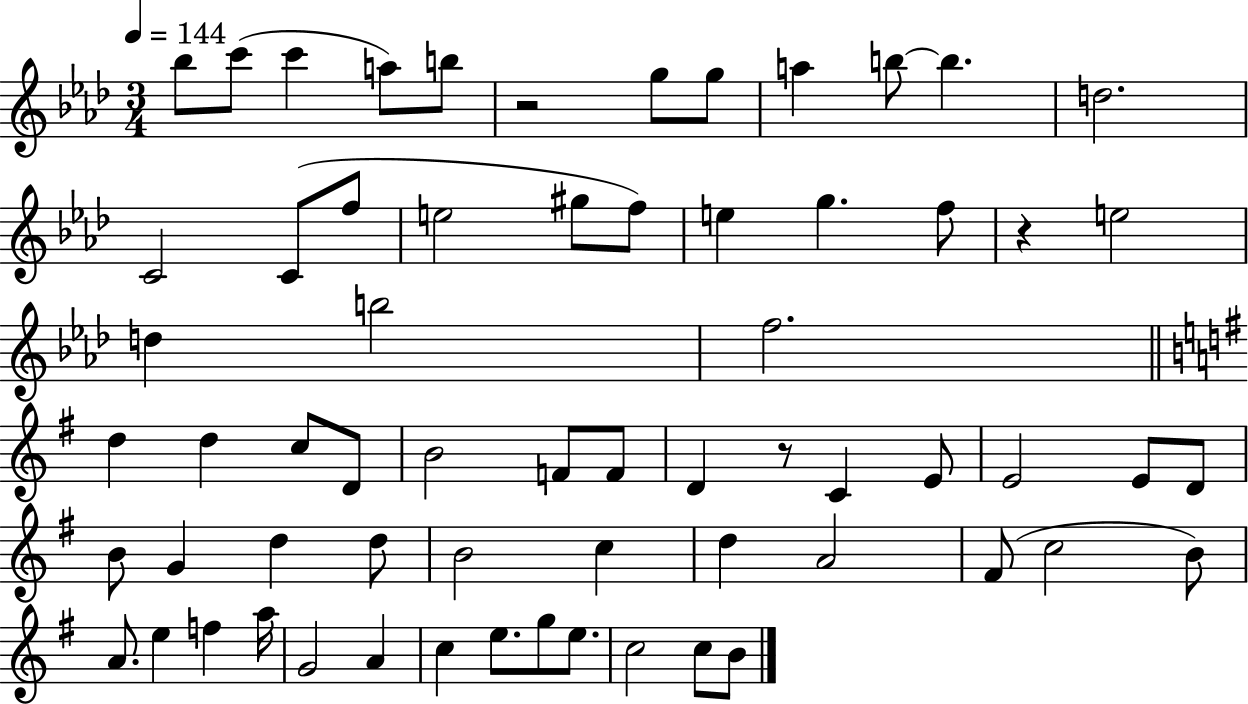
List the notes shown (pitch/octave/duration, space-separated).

Bb5/e C6/e C6/q A5/e B5/e R/h G5/e G5/e A5/q B5/e B5/q. D5/h. C4/h C4/e F5/e E5/h G#5/e F5/e E5/q G5/q. F5/e R/q E5/h D5/q B5/h F5/h. D5/q D5/q C5/e D4/e B4/h F4/e F4/e D4/q R/e C4/q E4/e E4/h E4/e D4/e B4/e G4/q D5/q D5/e B4/h C5/q D5/q A4/h F#4/e C5/h B4/e A4/e. E5/q F5/q A5/s G4/h A4/q C5/q E5/e. G5/e E5/e. C5/h C5/e B4/e